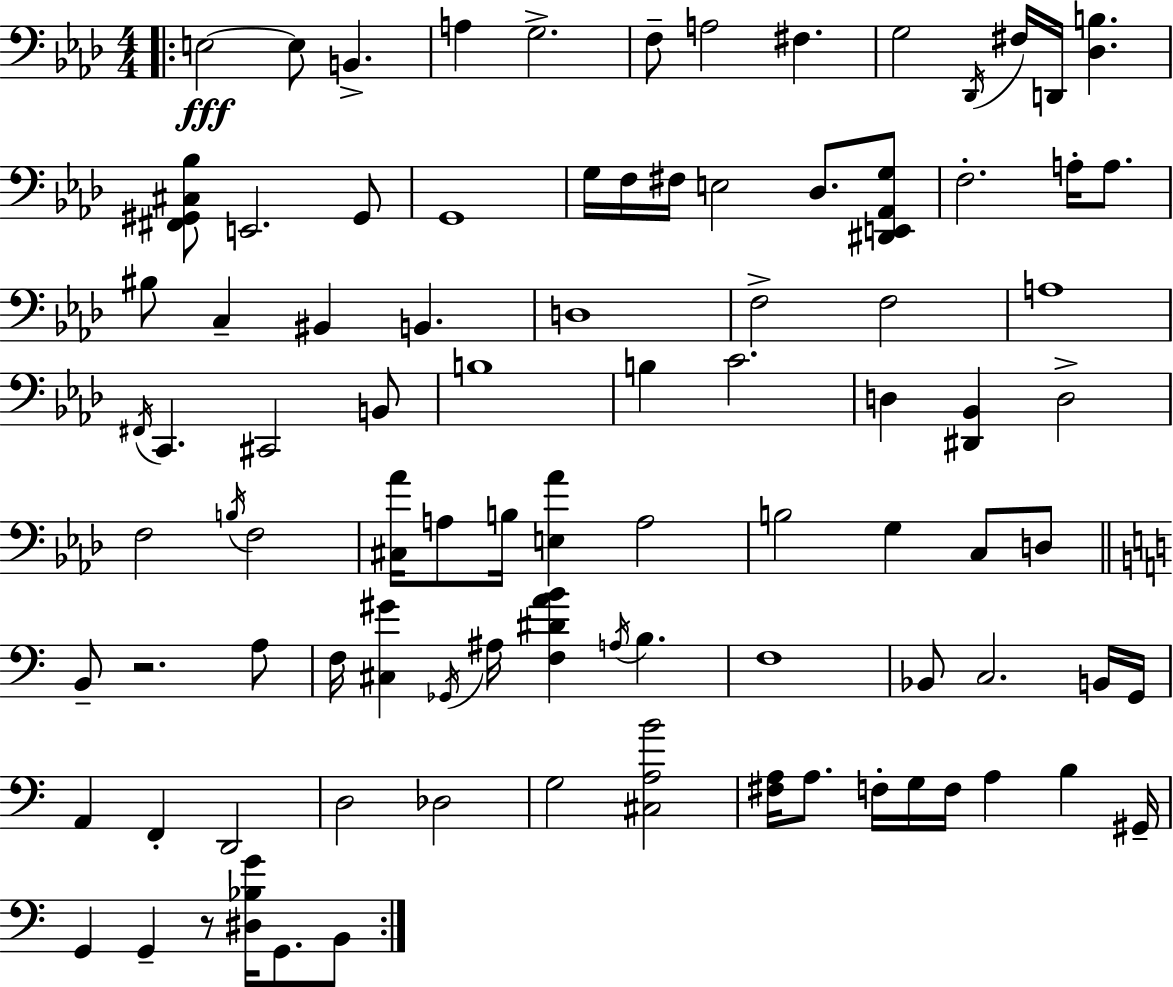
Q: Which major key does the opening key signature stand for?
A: Ab major